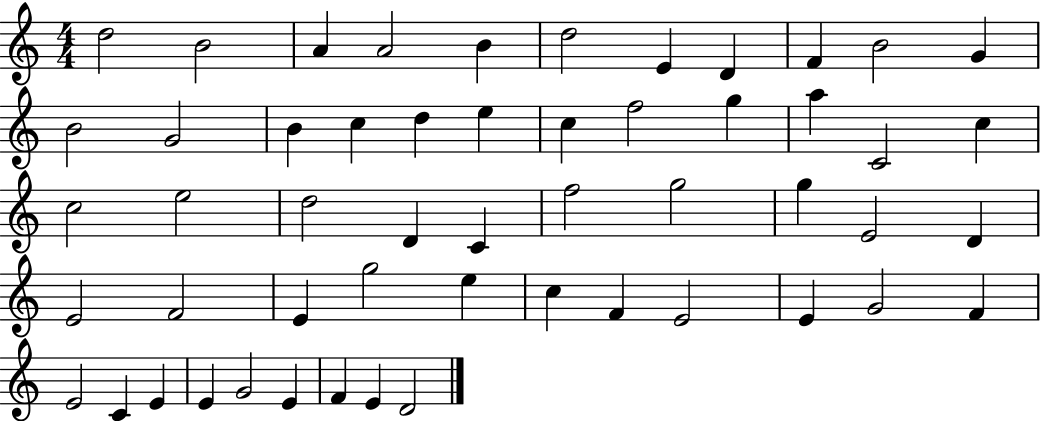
X:1
T:
M:4/4
L:1/8
K:C
d4 B4 | A2 A4 B2 | d4 E2 D2 | F2 B4 G2 |
B4 G4 | B2 c2 d2 e2 | c2 f4 g2 | a2 C4 c2 |
c4 e4 | d4 D2 C2 | f4 g4 | g2 E4 D2 |
E4 F4 | E2 g4 e2 | c2 F2 E4 | E2 G4 F2 |
E4 C2 E2 | E2 G4 E2 | F2 E2 D4 |]